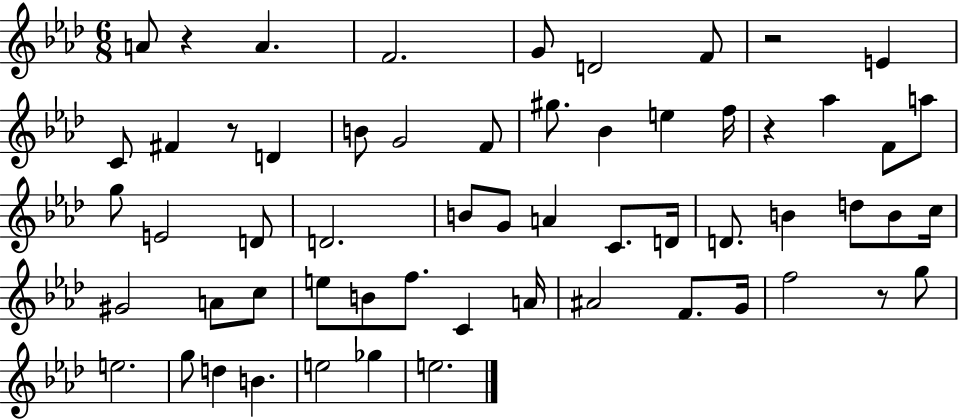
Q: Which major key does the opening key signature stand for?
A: Ab major